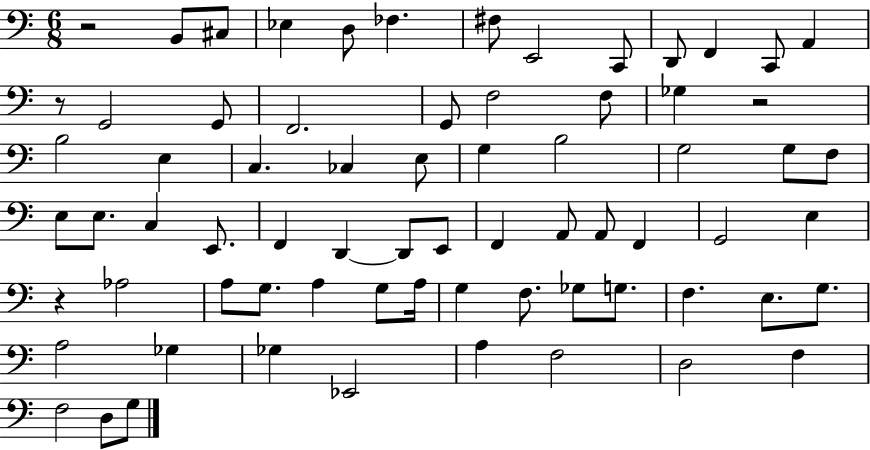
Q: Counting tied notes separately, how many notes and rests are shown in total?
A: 71